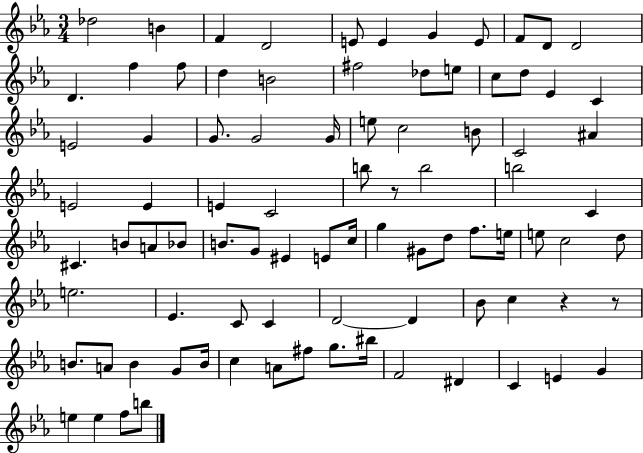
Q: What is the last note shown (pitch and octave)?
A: B5